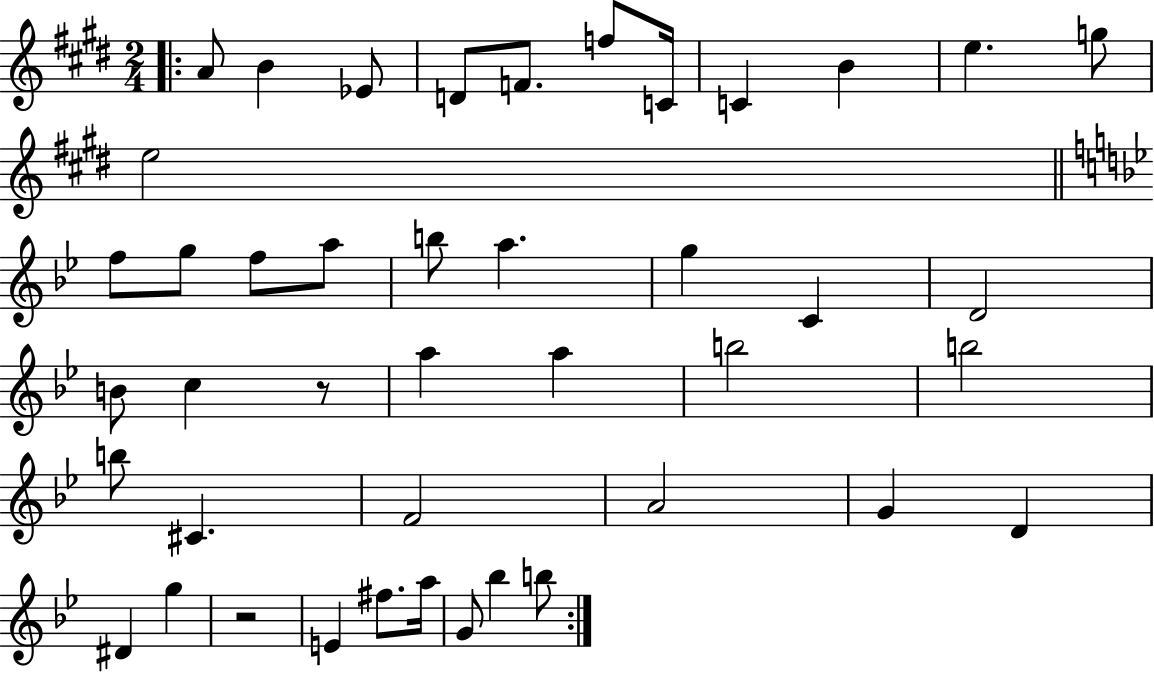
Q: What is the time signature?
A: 2/4